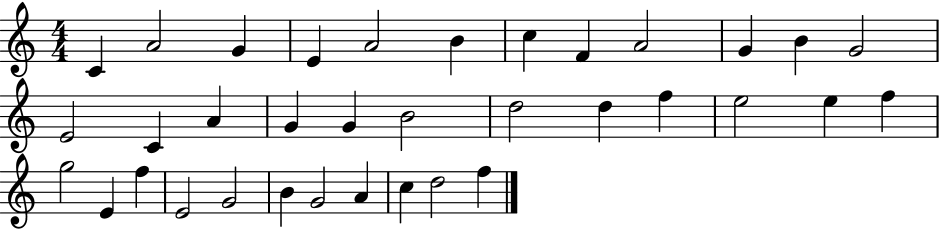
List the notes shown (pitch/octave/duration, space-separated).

C4/q A4/h G4/q E4/q A4/h B4/q C5/q F4/q A4/h G4/q B4/q G4/h E4/h C4/q A4/q G4/q G4/q B4/h D5/h D5/q F5/q E5/h E5/q F5/q G5/h E4/q F5/q E4/h G4/h B4/q G4/h A4/q C5/q D5/h F5/q